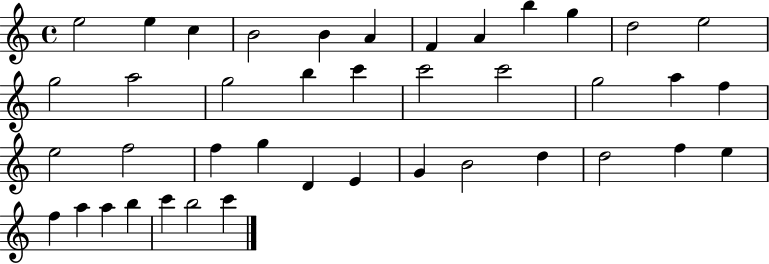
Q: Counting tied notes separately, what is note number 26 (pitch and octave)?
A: G5